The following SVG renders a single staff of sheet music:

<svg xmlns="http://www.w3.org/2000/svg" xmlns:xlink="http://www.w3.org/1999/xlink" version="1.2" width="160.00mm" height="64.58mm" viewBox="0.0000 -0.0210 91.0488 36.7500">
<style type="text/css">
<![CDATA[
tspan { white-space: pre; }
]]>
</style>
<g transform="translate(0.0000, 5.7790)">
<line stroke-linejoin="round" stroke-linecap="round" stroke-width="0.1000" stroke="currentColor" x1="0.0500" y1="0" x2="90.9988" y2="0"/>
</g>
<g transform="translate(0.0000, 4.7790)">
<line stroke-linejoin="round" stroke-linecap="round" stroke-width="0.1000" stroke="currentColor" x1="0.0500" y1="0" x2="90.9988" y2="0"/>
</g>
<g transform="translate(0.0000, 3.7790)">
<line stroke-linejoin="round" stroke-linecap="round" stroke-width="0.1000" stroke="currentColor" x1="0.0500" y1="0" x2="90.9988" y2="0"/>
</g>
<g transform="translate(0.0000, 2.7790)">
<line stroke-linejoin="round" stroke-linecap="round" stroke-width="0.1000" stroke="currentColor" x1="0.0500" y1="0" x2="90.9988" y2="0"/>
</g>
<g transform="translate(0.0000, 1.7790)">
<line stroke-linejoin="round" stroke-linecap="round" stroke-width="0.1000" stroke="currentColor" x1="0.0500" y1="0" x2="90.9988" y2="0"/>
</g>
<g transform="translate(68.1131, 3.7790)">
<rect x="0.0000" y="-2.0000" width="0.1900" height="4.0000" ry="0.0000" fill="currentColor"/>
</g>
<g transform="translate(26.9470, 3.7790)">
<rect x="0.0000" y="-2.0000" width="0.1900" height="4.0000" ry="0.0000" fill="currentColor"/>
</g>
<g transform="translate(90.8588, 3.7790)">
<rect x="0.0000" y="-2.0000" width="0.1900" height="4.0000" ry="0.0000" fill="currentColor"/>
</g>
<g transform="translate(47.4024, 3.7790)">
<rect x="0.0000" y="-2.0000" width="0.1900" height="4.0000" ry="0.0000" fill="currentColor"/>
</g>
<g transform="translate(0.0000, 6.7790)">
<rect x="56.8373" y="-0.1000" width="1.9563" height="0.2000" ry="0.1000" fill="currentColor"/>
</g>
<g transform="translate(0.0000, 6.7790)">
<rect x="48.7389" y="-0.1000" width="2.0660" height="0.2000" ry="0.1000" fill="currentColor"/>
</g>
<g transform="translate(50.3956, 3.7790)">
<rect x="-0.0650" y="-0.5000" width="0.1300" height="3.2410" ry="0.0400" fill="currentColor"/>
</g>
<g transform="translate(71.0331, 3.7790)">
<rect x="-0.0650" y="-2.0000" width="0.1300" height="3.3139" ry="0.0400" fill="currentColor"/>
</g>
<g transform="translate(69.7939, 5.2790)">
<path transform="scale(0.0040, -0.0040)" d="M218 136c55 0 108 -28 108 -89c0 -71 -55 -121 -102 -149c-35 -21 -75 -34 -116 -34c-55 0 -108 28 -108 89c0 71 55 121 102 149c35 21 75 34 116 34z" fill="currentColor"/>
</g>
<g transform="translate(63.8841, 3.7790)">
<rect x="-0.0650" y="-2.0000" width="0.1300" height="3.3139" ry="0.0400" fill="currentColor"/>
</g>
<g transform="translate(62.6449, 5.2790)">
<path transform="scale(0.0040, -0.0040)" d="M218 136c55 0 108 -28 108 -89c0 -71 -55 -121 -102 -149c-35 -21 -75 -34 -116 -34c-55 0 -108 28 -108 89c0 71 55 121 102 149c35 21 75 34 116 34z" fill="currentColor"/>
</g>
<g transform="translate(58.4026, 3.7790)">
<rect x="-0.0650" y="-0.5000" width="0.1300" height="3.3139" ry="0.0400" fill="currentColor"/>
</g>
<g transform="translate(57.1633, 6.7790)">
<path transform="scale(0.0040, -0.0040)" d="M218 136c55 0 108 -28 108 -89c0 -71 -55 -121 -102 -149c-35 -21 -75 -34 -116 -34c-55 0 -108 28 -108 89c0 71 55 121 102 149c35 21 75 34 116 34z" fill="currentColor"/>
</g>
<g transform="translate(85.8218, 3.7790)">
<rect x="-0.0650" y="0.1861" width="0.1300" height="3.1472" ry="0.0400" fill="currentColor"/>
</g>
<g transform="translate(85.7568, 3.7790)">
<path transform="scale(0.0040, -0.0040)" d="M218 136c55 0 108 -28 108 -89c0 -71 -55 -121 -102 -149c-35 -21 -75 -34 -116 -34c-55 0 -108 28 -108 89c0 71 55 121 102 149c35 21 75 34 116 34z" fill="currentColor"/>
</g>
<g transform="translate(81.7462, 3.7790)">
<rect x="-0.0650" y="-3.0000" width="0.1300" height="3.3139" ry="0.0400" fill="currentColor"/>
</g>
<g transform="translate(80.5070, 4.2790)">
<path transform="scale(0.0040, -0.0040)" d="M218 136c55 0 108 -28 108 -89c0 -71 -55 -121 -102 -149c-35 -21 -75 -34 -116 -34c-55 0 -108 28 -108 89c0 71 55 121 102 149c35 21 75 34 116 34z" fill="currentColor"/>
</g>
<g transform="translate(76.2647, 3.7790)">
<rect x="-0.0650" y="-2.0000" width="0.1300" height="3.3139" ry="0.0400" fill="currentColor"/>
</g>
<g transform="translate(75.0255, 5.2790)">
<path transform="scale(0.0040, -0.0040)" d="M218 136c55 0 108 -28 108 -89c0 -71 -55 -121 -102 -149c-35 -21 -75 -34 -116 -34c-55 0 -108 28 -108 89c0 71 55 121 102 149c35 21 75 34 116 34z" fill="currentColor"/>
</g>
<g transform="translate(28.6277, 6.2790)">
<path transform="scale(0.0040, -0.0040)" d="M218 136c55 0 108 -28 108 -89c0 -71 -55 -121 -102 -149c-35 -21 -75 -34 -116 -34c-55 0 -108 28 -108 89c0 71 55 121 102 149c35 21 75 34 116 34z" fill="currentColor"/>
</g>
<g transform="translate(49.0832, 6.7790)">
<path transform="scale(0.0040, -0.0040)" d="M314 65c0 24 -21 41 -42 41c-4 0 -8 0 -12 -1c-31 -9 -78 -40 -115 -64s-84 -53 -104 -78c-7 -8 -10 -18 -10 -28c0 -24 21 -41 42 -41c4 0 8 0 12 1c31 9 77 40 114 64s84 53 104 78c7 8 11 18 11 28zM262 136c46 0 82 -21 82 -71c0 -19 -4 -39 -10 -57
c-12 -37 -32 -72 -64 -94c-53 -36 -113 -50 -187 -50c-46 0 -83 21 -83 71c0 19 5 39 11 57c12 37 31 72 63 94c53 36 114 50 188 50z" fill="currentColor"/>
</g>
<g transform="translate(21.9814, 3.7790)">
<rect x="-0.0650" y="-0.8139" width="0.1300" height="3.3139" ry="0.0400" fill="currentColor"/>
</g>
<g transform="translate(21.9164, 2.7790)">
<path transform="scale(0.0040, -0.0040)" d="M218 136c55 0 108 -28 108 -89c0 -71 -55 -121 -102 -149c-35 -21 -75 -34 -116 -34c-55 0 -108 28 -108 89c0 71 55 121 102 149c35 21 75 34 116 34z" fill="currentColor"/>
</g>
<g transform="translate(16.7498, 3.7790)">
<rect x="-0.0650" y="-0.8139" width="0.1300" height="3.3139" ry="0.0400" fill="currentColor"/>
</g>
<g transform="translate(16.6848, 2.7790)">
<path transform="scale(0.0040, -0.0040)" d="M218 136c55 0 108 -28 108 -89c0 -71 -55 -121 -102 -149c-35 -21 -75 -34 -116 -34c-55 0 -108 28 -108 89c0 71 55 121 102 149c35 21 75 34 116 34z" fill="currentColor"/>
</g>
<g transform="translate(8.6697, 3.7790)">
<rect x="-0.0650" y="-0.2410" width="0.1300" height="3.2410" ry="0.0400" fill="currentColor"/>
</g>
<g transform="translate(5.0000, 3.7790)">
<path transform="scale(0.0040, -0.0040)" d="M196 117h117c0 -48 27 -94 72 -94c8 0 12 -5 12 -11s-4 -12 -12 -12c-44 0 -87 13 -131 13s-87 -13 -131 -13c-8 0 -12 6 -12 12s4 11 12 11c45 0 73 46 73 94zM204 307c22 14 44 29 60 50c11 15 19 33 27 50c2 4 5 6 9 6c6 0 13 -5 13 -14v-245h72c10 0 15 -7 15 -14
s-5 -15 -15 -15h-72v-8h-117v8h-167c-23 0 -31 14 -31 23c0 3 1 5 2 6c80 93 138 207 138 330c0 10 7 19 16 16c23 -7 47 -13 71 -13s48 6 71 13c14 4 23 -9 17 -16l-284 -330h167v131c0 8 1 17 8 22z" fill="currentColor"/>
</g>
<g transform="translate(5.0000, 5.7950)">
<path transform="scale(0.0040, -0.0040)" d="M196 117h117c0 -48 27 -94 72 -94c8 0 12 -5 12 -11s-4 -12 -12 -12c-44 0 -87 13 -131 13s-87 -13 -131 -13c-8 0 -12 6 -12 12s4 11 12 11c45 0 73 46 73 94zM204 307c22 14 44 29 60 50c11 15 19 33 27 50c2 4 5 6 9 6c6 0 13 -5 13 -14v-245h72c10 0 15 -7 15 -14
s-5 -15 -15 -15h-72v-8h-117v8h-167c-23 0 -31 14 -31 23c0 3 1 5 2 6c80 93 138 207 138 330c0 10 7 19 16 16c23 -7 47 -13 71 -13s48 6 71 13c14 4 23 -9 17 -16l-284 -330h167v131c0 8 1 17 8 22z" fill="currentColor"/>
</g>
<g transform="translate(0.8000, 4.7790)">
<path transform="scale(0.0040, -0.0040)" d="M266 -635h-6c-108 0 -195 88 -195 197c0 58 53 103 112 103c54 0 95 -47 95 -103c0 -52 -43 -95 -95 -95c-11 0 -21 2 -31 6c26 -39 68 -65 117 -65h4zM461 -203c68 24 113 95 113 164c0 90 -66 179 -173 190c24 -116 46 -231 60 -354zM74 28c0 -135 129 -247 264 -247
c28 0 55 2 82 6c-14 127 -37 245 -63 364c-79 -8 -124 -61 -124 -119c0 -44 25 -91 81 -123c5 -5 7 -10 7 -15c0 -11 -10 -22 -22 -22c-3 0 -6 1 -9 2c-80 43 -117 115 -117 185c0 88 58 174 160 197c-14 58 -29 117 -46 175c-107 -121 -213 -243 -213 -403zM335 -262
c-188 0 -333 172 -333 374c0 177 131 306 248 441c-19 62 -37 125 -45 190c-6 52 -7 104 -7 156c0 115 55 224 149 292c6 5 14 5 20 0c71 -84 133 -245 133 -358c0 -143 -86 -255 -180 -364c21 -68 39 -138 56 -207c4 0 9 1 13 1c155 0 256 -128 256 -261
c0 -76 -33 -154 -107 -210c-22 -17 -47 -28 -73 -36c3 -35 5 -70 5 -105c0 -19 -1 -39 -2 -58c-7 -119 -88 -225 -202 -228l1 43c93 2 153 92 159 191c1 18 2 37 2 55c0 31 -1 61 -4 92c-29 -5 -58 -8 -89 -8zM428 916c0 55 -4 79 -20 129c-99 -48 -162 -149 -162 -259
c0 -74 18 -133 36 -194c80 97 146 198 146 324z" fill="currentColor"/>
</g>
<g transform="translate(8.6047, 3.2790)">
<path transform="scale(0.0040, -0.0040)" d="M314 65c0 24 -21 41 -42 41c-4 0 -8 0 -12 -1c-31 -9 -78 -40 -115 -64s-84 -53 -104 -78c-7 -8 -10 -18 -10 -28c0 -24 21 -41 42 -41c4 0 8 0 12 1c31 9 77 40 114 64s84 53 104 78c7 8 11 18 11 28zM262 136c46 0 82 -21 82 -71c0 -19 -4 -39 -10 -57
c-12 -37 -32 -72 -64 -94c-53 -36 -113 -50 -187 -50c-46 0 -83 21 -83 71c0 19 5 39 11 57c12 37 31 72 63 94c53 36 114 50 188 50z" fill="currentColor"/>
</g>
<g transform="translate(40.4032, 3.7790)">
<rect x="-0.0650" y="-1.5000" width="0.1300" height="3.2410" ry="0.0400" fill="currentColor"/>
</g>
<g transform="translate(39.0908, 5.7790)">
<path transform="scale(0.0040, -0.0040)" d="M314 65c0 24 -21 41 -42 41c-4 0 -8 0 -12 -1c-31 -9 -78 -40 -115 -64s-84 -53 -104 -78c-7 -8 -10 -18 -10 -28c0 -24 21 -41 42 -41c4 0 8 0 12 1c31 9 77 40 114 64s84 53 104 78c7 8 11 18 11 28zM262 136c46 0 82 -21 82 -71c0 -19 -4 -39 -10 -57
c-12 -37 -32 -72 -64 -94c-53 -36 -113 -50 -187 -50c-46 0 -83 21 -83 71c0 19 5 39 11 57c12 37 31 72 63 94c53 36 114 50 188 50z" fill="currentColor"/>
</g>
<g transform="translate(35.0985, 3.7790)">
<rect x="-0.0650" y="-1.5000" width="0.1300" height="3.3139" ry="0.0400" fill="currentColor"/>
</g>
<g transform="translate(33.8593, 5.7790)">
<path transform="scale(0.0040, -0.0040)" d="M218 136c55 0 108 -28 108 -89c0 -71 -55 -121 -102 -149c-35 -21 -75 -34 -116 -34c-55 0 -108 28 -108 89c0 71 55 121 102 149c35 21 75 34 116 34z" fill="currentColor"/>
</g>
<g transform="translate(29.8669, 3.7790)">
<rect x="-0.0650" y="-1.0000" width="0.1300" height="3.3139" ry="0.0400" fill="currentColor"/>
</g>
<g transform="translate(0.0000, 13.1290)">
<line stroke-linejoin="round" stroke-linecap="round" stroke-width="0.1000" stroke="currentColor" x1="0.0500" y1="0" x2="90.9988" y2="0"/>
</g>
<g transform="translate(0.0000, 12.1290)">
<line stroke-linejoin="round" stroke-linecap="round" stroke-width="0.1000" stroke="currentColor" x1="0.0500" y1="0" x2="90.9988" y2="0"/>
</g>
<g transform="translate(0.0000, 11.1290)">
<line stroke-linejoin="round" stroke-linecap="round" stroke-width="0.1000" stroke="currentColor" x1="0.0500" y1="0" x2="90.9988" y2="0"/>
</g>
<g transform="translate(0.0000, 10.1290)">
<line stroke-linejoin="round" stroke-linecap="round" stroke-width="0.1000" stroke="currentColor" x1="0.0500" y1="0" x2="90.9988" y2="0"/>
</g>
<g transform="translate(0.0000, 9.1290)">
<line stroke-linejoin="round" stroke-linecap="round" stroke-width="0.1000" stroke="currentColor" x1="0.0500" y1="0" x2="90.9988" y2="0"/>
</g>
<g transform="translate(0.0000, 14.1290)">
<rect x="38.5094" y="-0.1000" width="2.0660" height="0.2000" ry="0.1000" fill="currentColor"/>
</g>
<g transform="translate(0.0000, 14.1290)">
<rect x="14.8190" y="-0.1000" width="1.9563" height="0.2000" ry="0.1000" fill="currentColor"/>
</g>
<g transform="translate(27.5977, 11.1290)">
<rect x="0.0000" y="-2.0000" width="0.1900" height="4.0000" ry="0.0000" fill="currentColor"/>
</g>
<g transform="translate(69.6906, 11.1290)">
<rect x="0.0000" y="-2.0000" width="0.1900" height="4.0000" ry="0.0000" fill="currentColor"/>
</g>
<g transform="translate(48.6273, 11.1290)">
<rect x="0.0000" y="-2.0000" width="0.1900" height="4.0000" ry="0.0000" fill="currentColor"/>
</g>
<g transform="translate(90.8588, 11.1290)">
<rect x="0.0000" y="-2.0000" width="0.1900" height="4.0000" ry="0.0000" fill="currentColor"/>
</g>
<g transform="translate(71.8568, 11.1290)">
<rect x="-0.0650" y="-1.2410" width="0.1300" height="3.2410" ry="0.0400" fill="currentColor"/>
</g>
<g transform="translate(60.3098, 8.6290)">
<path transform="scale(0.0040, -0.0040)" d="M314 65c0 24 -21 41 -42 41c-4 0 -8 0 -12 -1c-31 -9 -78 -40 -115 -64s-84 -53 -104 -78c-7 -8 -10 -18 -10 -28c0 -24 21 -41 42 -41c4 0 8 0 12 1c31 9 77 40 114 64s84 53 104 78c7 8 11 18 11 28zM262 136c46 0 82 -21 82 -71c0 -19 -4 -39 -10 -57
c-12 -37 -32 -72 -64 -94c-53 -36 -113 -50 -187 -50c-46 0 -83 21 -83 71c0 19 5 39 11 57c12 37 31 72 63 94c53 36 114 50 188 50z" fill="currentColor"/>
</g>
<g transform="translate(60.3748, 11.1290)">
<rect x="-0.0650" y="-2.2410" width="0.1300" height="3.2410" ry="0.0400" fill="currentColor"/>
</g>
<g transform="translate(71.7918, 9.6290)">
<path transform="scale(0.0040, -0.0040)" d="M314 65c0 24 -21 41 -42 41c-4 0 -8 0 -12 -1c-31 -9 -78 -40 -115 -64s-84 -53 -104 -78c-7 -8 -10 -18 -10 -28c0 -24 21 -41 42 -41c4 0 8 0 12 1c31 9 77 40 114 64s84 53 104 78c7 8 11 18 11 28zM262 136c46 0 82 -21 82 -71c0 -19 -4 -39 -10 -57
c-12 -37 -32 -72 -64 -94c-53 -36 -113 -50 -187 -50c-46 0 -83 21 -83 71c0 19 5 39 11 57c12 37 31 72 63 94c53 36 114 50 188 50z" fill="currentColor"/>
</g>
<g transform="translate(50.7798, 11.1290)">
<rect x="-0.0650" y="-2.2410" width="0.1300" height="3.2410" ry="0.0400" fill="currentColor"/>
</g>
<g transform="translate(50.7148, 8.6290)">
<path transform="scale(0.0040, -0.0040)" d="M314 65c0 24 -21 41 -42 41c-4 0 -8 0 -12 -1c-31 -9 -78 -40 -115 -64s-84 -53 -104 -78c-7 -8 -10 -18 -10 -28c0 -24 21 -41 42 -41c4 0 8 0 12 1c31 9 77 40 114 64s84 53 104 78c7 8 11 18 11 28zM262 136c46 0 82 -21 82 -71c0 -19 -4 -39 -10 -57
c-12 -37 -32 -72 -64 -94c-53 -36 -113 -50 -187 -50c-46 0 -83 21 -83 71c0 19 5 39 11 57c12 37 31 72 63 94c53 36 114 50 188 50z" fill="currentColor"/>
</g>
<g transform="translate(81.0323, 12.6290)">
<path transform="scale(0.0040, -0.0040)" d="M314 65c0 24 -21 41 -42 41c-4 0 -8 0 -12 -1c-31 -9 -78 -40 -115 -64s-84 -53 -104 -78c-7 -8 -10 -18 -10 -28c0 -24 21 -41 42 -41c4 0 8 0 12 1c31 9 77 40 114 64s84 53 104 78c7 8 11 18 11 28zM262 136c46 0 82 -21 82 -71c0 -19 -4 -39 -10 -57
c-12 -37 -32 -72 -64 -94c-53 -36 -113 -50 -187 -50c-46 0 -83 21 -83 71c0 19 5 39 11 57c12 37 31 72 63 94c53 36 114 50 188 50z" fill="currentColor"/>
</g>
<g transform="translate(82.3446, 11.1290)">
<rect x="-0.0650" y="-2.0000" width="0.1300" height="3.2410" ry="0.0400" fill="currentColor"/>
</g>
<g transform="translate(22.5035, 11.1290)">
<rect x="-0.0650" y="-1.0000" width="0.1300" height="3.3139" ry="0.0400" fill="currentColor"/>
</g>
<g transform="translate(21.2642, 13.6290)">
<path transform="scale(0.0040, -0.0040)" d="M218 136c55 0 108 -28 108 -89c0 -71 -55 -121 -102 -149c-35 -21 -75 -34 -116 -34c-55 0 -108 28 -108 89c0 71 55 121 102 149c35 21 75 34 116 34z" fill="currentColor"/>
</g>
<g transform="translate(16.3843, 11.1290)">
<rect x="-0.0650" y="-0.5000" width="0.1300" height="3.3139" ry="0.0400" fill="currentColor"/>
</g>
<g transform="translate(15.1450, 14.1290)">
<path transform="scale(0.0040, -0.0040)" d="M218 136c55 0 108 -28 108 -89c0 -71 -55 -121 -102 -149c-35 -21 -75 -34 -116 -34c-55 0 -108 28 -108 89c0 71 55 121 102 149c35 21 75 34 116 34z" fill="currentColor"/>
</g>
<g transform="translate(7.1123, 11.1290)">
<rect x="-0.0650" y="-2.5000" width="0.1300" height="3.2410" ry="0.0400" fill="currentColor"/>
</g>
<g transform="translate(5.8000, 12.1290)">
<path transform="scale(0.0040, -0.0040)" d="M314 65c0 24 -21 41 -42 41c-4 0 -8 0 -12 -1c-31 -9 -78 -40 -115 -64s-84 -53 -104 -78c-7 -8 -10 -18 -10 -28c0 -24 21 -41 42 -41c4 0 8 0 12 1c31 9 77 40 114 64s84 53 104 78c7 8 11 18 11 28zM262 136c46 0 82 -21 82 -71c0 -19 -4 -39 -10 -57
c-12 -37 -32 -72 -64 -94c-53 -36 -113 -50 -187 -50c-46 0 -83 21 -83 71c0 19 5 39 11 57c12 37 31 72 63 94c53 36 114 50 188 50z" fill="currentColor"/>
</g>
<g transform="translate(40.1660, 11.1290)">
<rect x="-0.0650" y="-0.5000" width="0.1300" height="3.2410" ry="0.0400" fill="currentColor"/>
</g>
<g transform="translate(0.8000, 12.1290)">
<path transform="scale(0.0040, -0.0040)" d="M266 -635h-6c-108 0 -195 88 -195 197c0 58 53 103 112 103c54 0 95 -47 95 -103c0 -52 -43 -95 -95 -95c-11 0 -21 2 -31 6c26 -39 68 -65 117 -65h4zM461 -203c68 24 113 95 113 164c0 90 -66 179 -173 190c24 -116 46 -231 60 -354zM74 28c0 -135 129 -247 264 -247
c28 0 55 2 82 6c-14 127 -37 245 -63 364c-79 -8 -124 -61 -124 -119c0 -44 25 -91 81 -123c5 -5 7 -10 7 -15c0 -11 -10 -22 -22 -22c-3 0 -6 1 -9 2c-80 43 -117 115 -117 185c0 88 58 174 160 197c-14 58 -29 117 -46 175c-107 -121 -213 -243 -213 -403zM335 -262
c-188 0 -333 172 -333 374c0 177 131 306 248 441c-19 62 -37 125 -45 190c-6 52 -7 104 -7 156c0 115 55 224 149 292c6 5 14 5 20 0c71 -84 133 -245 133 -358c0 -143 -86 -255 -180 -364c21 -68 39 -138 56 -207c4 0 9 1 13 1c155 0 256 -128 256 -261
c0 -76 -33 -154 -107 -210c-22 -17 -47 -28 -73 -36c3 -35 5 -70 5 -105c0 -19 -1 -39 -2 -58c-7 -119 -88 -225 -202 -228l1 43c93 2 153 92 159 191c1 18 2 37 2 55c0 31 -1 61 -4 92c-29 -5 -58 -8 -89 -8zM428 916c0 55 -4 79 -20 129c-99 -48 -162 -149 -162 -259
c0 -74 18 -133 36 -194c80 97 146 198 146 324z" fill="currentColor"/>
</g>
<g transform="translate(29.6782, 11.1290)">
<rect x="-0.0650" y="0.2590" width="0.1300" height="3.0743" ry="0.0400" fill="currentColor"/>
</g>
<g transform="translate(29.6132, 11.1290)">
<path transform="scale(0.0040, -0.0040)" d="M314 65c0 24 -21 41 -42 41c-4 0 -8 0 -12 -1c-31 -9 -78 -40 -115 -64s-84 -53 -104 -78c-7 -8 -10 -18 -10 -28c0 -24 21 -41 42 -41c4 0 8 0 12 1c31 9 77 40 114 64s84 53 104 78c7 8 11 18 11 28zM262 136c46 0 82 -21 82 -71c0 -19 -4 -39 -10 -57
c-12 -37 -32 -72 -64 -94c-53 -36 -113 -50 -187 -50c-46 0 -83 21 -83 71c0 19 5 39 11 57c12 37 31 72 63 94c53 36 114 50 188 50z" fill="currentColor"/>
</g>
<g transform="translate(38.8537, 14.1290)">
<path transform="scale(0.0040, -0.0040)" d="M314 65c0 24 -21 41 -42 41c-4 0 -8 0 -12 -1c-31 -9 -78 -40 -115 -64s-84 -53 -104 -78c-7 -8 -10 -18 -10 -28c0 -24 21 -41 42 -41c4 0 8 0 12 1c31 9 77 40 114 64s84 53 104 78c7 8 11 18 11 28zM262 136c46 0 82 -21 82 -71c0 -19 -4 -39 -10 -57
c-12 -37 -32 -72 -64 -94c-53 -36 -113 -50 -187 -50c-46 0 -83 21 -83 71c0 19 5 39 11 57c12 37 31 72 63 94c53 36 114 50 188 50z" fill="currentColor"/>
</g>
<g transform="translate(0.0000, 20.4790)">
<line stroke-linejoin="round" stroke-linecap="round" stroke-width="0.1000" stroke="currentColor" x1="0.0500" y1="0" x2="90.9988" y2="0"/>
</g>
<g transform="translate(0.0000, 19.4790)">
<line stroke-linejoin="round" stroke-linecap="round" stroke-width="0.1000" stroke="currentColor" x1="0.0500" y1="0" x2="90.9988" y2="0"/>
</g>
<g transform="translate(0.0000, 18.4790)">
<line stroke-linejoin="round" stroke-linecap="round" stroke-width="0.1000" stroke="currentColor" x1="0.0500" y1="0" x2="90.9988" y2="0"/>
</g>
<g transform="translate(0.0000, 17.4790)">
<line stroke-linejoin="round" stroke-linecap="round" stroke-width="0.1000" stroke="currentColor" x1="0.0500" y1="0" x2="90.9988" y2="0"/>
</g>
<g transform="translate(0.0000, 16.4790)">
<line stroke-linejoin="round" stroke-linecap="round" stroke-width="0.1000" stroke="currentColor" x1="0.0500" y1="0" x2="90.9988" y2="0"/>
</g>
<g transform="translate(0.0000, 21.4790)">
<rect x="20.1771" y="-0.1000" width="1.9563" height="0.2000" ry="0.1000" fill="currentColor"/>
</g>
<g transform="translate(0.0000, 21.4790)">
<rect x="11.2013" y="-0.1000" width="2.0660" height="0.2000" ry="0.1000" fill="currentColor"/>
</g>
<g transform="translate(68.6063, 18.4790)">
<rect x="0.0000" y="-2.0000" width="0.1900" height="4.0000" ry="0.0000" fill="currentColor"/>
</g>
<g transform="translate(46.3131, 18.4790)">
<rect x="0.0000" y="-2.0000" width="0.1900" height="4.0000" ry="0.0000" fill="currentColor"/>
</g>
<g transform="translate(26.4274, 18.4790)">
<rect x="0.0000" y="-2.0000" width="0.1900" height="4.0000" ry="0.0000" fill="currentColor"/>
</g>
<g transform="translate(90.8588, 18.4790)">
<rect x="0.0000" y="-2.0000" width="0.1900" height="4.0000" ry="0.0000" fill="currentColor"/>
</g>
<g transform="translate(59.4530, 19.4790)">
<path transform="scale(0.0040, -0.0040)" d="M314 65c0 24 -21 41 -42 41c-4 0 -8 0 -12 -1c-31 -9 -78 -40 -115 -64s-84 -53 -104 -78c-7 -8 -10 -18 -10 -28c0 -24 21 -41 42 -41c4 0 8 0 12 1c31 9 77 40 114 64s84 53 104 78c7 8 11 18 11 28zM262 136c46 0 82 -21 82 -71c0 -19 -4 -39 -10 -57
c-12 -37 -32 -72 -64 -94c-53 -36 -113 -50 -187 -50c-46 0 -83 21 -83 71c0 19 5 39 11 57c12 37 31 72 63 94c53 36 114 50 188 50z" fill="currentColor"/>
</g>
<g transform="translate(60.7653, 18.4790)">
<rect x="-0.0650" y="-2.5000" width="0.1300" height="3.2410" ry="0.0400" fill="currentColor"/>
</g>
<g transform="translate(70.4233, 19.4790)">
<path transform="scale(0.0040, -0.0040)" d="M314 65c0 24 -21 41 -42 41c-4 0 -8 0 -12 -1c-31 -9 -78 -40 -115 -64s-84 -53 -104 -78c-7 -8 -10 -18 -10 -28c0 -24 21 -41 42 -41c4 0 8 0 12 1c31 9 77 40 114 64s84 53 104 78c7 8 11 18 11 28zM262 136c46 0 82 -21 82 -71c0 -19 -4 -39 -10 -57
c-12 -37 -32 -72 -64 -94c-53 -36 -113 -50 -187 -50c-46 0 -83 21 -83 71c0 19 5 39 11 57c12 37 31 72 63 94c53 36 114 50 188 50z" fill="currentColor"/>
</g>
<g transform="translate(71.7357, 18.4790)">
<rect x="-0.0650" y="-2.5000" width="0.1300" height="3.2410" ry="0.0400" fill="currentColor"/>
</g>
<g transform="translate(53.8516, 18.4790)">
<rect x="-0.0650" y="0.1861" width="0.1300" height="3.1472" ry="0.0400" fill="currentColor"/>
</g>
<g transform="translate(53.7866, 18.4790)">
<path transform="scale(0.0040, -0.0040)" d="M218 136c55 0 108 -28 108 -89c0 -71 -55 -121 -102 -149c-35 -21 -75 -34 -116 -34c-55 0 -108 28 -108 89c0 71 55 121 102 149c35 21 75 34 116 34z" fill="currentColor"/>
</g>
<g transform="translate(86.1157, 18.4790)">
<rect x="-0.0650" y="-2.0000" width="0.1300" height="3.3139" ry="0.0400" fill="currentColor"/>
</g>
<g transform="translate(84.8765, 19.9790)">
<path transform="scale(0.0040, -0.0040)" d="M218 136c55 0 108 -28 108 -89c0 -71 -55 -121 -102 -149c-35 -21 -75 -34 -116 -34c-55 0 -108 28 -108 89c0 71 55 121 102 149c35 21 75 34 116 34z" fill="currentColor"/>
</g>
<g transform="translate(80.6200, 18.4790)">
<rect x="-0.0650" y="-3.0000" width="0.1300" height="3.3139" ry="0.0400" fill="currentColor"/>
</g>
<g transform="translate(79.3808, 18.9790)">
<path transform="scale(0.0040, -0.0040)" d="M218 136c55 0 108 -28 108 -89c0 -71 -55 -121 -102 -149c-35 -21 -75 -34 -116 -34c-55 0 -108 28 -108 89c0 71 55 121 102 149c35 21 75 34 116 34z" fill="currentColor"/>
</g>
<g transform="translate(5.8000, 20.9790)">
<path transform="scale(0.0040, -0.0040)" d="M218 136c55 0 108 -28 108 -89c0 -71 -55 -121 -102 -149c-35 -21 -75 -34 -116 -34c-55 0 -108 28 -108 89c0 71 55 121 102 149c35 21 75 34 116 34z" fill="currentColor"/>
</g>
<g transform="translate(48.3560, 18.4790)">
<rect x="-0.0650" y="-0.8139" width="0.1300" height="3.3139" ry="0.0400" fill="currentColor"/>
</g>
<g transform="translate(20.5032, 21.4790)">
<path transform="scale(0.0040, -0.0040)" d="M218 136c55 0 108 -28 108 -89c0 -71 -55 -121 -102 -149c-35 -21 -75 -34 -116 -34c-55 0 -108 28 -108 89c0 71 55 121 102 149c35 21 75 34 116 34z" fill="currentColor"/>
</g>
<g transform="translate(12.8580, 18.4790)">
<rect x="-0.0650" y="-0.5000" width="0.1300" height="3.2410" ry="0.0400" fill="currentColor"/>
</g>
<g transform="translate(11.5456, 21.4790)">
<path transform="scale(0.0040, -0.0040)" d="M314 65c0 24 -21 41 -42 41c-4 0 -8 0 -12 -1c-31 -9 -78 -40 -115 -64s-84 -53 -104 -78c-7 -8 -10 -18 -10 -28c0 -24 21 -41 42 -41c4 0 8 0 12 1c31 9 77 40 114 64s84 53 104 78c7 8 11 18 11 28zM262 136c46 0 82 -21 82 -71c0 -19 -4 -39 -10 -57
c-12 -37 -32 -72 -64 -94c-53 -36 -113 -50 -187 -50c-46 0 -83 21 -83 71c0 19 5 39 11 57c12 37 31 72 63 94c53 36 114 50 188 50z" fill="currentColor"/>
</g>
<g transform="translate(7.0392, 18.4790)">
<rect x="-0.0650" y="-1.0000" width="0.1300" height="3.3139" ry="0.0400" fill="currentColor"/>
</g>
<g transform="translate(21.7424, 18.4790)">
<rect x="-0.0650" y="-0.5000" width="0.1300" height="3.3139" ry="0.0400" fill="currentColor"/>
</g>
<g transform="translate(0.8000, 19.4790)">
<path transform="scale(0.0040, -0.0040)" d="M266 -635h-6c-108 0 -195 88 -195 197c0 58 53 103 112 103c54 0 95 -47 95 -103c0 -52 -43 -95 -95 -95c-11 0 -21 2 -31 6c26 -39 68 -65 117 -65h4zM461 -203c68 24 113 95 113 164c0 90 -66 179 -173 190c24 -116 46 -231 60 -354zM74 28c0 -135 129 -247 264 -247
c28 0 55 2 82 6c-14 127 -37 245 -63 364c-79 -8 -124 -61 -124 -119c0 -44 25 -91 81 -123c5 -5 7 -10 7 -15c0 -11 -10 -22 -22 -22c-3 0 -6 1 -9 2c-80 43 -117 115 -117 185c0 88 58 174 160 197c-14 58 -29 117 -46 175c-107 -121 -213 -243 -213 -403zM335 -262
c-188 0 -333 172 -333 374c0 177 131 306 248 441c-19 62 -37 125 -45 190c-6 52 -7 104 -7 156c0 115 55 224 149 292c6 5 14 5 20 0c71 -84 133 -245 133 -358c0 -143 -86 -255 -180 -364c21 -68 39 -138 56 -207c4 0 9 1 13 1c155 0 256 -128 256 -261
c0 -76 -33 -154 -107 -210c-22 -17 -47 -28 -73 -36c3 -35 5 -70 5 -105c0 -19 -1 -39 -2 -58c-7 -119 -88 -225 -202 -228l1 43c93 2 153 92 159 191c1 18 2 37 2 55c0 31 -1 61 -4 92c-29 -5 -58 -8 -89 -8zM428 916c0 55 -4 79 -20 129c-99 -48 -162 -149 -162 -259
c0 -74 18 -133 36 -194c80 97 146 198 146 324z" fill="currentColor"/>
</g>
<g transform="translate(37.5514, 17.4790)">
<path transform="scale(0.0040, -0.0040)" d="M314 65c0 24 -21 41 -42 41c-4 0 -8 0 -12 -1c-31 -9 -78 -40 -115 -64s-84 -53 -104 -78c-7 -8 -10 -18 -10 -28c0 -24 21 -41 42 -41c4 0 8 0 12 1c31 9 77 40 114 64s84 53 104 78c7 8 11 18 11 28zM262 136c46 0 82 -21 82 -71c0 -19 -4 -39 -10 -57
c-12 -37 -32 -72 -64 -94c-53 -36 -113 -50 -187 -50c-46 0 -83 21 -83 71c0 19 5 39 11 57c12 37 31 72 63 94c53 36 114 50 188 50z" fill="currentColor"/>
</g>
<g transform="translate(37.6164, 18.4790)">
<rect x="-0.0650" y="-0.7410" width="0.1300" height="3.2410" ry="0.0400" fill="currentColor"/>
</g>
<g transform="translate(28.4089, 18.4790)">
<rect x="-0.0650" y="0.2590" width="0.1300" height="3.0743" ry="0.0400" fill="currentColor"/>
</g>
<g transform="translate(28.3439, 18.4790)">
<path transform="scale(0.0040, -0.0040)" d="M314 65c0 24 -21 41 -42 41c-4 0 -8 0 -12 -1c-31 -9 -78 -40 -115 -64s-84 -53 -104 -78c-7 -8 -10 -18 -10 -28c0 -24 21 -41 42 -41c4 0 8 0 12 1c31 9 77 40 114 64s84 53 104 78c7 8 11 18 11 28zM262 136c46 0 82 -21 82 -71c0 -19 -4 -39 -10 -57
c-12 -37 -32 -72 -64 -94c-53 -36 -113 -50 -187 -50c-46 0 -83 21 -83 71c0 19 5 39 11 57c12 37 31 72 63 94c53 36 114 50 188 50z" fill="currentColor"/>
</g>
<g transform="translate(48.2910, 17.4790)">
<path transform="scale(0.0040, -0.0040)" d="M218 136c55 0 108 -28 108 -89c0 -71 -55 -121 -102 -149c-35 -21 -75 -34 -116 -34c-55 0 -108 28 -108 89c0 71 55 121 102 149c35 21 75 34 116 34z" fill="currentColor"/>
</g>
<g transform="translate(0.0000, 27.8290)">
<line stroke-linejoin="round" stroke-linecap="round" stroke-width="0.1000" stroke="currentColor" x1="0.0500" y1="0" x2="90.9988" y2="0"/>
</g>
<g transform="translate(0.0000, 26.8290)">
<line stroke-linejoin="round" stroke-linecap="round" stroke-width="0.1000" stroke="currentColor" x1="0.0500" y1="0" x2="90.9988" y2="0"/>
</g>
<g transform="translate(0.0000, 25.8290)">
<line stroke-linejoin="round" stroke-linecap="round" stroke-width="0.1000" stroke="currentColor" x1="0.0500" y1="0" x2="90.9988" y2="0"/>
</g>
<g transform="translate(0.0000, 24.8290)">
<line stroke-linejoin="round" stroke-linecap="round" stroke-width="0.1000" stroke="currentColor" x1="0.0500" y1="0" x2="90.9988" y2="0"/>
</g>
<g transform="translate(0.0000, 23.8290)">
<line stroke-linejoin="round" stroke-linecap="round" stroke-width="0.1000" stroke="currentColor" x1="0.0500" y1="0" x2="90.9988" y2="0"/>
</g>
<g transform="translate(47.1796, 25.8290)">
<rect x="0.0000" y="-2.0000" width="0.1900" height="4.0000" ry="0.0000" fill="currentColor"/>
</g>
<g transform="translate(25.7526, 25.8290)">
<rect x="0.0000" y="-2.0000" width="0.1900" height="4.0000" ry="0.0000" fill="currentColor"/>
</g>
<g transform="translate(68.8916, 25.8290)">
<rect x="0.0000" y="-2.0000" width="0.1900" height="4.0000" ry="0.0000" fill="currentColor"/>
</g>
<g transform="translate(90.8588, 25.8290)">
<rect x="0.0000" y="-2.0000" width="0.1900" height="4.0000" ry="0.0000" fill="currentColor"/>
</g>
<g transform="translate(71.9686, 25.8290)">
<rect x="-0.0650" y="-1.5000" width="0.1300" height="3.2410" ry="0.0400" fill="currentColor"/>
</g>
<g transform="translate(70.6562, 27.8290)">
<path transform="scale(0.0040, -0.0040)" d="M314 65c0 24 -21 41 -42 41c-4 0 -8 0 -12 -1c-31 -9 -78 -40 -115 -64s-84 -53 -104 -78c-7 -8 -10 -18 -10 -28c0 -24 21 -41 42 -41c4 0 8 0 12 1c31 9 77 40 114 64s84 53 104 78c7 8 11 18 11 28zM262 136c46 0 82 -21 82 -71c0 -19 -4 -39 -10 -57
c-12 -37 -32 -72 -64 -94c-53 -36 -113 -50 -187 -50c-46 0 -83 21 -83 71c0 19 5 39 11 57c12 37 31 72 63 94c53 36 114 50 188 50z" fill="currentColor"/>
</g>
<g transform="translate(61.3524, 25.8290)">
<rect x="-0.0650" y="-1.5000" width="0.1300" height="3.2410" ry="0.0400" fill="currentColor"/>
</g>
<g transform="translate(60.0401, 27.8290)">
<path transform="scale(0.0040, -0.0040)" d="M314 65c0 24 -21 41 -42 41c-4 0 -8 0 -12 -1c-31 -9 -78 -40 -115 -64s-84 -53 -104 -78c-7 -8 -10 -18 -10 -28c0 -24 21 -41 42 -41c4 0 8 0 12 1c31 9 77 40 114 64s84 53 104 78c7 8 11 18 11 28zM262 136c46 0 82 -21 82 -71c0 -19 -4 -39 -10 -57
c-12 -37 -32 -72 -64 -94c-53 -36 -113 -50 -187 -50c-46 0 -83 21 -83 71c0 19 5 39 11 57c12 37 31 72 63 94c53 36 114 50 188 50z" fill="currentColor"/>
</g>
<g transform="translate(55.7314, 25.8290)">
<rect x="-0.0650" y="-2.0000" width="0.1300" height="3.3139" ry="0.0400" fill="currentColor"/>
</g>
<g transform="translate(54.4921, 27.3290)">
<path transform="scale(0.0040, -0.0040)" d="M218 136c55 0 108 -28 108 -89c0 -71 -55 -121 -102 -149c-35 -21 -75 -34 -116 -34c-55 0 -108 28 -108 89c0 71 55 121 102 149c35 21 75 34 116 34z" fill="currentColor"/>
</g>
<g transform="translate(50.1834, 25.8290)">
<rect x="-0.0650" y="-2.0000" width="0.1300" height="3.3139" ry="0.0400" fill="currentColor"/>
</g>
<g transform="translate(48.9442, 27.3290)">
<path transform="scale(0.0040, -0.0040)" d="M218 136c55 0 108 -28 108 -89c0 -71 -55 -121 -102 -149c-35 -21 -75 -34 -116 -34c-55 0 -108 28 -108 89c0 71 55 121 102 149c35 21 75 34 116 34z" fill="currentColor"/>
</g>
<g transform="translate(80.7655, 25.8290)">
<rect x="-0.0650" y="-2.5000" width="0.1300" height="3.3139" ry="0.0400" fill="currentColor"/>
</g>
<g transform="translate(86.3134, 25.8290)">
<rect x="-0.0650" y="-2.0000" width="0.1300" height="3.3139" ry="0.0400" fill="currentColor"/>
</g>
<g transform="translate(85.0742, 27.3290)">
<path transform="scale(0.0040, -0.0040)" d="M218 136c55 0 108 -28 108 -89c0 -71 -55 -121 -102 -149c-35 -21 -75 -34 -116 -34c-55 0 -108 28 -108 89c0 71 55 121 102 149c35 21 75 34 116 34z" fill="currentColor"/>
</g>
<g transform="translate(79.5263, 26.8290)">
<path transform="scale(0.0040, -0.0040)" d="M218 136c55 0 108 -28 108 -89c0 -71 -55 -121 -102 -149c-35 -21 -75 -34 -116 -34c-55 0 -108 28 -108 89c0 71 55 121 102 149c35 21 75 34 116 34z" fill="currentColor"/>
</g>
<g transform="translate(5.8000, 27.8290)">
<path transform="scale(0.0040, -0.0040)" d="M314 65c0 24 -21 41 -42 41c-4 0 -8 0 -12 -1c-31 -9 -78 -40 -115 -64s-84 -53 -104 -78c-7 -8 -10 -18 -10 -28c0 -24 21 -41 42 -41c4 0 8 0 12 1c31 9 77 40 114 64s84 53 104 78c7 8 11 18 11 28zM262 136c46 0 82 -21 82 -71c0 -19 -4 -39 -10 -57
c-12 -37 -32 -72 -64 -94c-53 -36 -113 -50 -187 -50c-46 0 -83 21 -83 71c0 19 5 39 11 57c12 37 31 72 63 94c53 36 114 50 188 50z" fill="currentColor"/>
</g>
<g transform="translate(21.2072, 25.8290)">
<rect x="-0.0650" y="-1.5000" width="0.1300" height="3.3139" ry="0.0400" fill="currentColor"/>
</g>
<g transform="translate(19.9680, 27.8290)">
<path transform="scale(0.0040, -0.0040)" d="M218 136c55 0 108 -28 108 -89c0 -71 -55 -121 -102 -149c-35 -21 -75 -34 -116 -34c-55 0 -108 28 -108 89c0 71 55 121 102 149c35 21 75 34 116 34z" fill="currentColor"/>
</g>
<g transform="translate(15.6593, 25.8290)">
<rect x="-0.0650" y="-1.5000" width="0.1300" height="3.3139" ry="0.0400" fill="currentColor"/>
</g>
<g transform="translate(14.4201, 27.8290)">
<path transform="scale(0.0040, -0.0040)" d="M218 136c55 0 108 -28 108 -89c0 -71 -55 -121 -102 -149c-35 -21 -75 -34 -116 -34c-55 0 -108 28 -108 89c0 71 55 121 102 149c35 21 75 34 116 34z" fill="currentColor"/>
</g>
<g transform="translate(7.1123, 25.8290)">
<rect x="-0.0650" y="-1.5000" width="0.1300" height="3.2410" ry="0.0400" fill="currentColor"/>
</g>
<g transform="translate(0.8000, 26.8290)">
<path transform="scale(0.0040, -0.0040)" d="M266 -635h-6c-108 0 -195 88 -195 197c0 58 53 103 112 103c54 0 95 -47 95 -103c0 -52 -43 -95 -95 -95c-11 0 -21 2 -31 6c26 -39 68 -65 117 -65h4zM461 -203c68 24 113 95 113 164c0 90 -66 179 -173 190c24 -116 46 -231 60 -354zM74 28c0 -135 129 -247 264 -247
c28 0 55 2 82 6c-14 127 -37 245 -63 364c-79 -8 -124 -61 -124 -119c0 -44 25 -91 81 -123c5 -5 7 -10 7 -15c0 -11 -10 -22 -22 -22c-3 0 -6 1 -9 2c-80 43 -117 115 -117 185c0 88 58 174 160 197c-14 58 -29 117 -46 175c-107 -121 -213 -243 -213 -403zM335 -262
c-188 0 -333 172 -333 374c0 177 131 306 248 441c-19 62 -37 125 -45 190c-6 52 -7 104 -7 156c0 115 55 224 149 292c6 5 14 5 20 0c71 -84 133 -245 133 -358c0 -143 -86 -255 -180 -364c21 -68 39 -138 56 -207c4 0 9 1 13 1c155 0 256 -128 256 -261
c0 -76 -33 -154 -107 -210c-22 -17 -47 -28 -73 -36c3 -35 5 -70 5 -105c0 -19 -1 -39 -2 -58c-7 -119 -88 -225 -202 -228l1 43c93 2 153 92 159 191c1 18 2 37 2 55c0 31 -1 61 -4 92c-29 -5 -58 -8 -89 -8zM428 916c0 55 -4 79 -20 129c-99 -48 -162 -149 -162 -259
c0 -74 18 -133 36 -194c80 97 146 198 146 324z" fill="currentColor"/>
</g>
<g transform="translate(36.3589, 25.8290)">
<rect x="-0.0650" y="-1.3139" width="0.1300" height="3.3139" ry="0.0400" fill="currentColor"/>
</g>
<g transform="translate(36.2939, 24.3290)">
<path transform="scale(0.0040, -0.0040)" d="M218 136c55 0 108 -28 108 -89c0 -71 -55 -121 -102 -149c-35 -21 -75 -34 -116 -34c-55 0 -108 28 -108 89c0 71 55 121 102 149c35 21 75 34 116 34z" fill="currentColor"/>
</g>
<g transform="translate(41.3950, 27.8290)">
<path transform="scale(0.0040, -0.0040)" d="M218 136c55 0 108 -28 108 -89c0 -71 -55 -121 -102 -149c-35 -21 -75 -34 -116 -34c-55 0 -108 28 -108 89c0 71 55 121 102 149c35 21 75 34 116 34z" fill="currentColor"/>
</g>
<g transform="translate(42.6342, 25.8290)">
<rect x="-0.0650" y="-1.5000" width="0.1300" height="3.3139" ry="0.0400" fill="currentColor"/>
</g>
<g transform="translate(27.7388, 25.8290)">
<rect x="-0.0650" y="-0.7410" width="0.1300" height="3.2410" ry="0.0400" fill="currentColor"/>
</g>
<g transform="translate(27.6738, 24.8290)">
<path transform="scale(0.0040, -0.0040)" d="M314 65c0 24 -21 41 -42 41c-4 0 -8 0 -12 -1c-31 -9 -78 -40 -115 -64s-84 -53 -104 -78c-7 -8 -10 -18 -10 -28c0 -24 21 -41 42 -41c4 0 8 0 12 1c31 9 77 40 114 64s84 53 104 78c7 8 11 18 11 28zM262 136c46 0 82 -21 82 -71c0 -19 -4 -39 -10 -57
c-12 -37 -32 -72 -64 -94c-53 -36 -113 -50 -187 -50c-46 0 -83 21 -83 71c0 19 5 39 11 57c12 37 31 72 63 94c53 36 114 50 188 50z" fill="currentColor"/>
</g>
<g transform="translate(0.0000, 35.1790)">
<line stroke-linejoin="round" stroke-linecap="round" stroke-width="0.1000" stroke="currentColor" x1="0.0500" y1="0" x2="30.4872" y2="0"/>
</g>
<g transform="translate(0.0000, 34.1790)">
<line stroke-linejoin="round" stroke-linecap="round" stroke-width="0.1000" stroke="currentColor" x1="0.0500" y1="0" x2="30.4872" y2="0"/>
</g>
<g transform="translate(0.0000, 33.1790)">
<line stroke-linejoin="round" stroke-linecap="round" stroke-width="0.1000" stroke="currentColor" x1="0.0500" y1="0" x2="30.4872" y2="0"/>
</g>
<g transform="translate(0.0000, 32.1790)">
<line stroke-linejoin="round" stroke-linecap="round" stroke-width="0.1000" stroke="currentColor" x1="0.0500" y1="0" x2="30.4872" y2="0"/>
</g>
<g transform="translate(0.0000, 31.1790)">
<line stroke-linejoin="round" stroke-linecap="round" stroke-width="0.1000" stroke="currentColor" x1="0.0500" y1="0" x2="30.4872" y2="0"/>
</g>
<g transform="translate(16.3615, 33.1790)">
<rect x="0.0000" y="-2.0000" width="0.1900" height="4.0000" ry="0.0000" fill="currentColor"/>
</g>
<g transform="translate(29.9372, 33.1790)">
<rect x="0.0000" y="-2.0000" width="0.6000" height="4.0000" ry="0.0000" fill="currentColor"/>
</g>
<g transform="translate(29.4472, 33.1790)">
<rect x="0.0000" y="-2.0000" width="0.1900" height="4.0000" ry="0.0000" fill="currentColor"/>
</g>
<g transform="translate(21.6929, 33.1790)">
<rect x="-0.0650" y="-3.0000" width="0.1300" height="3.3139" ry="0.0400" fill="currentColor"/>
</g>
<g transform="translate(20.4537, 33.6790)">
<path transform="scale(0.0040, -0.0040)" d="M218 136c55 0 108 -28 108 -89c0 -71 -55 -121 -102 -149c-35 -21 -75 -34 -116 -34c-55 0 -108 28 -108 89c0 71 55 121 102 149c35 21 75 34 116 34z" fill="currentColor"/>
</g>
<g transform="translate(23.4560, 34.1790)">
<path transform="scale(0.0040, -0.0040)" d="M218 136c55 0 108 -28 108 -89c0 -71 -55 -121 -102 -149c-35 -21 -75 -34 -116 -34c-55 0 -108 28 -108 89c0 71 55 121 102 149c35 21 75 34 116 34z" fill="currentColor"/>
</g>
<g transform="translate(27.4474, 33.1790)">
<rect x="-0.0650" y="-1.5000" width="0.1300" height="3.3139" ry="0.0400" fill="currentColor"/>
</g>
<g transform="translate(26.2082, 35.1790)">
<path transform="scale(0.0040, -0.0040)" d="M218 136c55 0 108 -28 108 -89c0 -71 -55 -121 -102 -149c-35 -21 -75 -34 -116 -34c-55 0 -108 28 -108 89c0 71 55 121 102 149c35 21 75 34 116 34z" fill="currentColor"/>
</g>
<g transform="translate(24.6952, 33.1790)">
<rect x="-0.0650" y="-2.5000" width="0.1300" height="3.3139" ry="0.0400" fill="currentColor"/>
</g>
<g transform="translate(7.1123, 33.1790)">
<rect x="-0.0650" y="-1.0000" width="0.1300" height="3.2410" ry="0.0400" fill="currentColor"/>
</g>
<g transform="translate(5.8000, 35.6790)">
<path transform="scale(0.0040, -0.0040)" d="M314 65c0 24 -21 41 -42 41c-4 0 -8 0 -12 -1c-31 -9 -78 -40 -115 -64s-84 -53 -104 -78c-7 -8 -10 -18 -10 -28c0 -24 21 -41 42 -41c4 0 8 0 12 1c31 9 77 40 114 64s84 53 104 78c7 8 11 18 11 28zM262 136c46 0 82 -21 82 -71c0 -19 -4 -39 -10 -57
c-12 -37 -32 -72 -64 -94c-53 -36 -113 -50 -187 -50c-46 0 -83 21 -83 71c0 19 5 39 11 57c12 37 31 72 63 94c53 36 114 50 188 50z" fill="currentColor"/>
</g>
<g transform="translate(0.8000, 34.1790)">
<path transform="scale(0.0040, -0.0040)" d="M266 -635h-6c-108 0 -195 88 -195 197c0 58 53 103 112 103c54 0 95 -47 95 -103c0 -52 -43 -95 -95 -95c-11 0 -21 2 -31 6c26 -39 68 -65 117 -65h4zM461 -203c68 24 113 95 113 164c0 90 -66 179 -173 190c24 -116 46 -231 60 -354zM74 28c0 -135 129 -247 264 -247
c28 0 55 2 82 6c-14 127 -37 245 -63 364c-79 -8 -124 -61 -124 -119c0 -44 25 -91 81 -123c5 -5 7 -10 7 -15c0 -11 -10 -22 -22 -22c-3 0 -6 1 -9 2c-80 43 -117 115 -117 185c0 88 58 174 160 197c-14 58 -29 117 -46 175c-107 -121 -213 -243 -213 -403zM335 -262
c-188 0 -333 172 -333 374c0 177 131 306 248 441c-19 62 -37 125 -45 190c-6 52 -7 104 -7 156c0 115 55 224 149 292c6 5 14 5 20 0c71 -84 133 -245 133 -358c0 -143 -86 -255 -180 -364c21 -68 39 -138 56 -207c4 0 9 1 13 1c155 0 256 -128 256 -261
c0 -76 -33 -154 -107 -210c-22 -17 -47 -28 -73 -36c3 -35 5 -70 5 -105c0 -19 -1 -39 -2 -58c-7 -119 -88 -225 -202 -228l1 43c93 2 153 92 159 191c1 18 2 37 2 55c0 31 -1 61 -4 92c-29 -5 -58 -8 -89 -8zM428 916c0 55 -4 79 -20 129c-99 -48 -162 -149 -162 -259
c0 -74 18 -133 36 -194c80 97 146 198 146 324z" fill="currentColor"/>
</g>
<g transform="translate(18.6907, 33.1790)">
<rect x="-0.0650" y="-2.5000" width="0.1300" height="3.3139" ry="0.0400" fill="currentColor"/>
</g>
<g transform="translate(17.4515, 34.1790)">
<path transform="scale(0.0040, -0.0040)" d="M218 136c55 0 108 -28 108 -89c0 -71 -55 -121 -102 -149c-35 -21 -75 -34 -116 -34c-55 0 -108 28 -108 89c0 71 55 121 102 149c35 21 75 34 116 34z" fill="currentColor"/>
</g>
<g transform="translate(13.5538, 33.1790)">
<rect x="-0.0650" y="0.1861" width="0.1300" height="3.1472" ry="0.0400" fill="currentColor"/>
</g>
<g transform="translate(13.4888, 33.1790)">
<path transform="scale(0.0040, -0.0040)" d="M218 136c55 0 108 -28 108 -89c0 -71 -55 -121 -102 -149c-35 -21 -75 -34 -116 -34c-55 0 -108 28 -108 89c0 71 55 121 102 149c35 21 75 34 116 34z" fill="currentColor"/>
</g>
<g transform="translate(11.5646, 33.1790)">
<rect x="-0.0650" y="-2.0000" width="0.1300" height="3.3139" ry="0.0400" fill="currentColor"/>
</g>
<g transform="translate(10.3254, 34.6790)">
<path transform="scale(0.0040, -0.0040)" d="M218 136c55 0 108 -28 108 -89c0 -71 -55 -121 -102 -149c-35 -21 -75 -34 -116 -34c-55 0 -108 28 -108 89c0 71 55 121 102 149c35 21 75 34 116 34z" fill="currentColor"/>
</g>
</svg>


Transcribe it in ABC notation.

X:1
T:
M:4/4
L:1/8
K:C
c4 d2 d2 | D2 E2 E4 | C4 C2 F2 | F2 F2 A2 B2 |
G4 C2 D2 | B4 C4 | g4 g4 | e4 F4 |
D2 C4 C2 | B4 d4 | d2 B2 G4 | G4 A2 F2 |
E4 E2 E2 | d4 e2 E2 | F2 F2 E4 | E4 G2 F2 |
D4 F2 B2 | G2 A2 G2 E2 |]